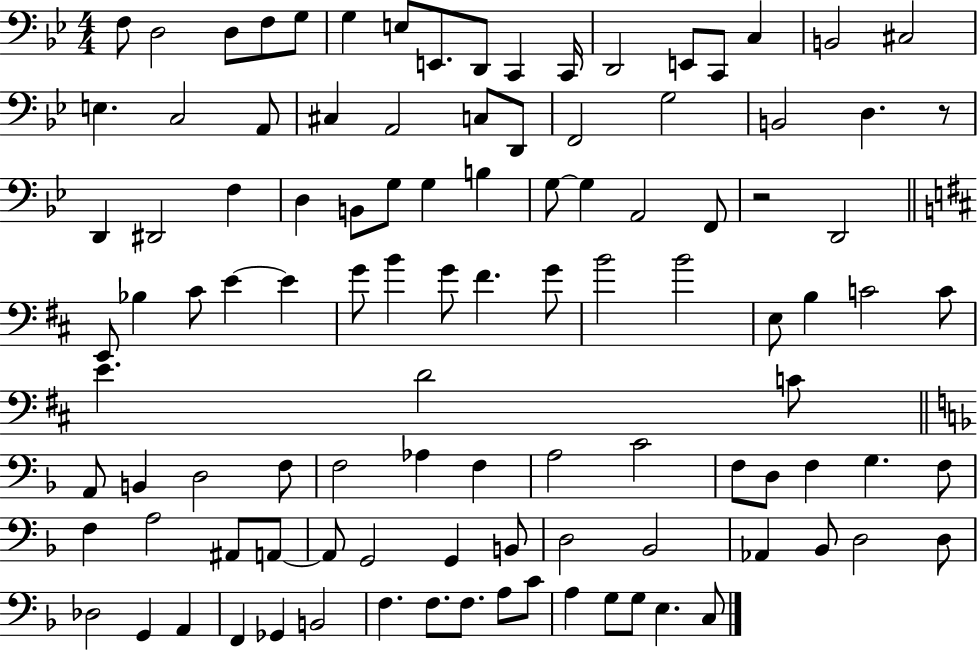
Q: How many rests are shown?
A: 2